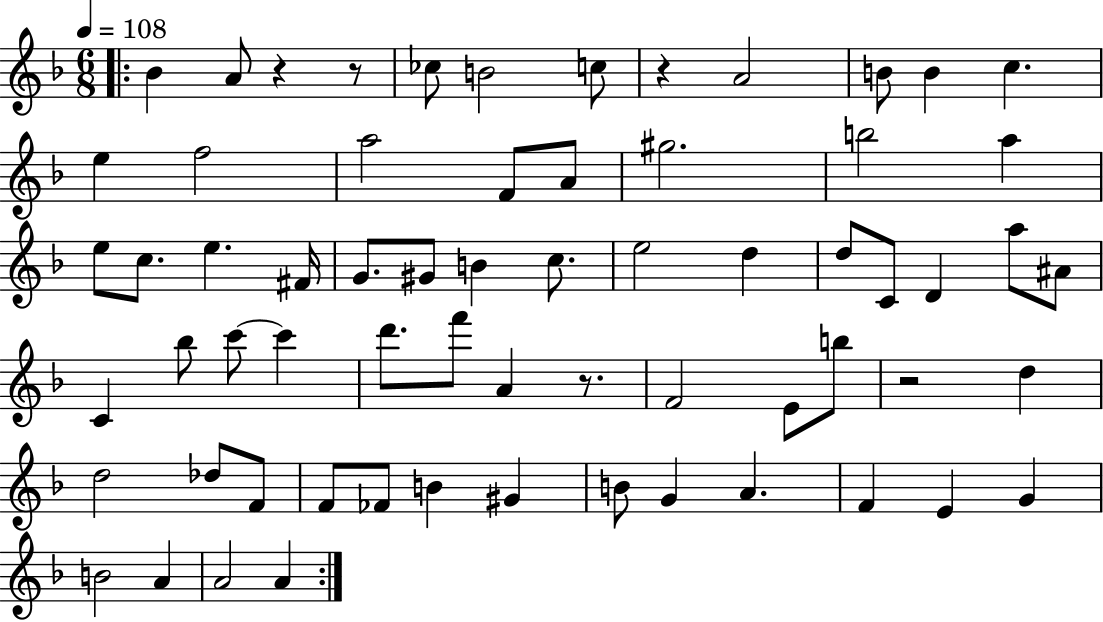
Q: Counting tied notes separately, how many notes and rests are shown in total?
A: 65